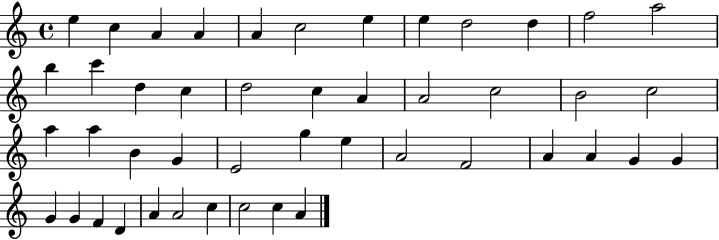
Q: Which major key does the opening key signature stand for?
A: C major